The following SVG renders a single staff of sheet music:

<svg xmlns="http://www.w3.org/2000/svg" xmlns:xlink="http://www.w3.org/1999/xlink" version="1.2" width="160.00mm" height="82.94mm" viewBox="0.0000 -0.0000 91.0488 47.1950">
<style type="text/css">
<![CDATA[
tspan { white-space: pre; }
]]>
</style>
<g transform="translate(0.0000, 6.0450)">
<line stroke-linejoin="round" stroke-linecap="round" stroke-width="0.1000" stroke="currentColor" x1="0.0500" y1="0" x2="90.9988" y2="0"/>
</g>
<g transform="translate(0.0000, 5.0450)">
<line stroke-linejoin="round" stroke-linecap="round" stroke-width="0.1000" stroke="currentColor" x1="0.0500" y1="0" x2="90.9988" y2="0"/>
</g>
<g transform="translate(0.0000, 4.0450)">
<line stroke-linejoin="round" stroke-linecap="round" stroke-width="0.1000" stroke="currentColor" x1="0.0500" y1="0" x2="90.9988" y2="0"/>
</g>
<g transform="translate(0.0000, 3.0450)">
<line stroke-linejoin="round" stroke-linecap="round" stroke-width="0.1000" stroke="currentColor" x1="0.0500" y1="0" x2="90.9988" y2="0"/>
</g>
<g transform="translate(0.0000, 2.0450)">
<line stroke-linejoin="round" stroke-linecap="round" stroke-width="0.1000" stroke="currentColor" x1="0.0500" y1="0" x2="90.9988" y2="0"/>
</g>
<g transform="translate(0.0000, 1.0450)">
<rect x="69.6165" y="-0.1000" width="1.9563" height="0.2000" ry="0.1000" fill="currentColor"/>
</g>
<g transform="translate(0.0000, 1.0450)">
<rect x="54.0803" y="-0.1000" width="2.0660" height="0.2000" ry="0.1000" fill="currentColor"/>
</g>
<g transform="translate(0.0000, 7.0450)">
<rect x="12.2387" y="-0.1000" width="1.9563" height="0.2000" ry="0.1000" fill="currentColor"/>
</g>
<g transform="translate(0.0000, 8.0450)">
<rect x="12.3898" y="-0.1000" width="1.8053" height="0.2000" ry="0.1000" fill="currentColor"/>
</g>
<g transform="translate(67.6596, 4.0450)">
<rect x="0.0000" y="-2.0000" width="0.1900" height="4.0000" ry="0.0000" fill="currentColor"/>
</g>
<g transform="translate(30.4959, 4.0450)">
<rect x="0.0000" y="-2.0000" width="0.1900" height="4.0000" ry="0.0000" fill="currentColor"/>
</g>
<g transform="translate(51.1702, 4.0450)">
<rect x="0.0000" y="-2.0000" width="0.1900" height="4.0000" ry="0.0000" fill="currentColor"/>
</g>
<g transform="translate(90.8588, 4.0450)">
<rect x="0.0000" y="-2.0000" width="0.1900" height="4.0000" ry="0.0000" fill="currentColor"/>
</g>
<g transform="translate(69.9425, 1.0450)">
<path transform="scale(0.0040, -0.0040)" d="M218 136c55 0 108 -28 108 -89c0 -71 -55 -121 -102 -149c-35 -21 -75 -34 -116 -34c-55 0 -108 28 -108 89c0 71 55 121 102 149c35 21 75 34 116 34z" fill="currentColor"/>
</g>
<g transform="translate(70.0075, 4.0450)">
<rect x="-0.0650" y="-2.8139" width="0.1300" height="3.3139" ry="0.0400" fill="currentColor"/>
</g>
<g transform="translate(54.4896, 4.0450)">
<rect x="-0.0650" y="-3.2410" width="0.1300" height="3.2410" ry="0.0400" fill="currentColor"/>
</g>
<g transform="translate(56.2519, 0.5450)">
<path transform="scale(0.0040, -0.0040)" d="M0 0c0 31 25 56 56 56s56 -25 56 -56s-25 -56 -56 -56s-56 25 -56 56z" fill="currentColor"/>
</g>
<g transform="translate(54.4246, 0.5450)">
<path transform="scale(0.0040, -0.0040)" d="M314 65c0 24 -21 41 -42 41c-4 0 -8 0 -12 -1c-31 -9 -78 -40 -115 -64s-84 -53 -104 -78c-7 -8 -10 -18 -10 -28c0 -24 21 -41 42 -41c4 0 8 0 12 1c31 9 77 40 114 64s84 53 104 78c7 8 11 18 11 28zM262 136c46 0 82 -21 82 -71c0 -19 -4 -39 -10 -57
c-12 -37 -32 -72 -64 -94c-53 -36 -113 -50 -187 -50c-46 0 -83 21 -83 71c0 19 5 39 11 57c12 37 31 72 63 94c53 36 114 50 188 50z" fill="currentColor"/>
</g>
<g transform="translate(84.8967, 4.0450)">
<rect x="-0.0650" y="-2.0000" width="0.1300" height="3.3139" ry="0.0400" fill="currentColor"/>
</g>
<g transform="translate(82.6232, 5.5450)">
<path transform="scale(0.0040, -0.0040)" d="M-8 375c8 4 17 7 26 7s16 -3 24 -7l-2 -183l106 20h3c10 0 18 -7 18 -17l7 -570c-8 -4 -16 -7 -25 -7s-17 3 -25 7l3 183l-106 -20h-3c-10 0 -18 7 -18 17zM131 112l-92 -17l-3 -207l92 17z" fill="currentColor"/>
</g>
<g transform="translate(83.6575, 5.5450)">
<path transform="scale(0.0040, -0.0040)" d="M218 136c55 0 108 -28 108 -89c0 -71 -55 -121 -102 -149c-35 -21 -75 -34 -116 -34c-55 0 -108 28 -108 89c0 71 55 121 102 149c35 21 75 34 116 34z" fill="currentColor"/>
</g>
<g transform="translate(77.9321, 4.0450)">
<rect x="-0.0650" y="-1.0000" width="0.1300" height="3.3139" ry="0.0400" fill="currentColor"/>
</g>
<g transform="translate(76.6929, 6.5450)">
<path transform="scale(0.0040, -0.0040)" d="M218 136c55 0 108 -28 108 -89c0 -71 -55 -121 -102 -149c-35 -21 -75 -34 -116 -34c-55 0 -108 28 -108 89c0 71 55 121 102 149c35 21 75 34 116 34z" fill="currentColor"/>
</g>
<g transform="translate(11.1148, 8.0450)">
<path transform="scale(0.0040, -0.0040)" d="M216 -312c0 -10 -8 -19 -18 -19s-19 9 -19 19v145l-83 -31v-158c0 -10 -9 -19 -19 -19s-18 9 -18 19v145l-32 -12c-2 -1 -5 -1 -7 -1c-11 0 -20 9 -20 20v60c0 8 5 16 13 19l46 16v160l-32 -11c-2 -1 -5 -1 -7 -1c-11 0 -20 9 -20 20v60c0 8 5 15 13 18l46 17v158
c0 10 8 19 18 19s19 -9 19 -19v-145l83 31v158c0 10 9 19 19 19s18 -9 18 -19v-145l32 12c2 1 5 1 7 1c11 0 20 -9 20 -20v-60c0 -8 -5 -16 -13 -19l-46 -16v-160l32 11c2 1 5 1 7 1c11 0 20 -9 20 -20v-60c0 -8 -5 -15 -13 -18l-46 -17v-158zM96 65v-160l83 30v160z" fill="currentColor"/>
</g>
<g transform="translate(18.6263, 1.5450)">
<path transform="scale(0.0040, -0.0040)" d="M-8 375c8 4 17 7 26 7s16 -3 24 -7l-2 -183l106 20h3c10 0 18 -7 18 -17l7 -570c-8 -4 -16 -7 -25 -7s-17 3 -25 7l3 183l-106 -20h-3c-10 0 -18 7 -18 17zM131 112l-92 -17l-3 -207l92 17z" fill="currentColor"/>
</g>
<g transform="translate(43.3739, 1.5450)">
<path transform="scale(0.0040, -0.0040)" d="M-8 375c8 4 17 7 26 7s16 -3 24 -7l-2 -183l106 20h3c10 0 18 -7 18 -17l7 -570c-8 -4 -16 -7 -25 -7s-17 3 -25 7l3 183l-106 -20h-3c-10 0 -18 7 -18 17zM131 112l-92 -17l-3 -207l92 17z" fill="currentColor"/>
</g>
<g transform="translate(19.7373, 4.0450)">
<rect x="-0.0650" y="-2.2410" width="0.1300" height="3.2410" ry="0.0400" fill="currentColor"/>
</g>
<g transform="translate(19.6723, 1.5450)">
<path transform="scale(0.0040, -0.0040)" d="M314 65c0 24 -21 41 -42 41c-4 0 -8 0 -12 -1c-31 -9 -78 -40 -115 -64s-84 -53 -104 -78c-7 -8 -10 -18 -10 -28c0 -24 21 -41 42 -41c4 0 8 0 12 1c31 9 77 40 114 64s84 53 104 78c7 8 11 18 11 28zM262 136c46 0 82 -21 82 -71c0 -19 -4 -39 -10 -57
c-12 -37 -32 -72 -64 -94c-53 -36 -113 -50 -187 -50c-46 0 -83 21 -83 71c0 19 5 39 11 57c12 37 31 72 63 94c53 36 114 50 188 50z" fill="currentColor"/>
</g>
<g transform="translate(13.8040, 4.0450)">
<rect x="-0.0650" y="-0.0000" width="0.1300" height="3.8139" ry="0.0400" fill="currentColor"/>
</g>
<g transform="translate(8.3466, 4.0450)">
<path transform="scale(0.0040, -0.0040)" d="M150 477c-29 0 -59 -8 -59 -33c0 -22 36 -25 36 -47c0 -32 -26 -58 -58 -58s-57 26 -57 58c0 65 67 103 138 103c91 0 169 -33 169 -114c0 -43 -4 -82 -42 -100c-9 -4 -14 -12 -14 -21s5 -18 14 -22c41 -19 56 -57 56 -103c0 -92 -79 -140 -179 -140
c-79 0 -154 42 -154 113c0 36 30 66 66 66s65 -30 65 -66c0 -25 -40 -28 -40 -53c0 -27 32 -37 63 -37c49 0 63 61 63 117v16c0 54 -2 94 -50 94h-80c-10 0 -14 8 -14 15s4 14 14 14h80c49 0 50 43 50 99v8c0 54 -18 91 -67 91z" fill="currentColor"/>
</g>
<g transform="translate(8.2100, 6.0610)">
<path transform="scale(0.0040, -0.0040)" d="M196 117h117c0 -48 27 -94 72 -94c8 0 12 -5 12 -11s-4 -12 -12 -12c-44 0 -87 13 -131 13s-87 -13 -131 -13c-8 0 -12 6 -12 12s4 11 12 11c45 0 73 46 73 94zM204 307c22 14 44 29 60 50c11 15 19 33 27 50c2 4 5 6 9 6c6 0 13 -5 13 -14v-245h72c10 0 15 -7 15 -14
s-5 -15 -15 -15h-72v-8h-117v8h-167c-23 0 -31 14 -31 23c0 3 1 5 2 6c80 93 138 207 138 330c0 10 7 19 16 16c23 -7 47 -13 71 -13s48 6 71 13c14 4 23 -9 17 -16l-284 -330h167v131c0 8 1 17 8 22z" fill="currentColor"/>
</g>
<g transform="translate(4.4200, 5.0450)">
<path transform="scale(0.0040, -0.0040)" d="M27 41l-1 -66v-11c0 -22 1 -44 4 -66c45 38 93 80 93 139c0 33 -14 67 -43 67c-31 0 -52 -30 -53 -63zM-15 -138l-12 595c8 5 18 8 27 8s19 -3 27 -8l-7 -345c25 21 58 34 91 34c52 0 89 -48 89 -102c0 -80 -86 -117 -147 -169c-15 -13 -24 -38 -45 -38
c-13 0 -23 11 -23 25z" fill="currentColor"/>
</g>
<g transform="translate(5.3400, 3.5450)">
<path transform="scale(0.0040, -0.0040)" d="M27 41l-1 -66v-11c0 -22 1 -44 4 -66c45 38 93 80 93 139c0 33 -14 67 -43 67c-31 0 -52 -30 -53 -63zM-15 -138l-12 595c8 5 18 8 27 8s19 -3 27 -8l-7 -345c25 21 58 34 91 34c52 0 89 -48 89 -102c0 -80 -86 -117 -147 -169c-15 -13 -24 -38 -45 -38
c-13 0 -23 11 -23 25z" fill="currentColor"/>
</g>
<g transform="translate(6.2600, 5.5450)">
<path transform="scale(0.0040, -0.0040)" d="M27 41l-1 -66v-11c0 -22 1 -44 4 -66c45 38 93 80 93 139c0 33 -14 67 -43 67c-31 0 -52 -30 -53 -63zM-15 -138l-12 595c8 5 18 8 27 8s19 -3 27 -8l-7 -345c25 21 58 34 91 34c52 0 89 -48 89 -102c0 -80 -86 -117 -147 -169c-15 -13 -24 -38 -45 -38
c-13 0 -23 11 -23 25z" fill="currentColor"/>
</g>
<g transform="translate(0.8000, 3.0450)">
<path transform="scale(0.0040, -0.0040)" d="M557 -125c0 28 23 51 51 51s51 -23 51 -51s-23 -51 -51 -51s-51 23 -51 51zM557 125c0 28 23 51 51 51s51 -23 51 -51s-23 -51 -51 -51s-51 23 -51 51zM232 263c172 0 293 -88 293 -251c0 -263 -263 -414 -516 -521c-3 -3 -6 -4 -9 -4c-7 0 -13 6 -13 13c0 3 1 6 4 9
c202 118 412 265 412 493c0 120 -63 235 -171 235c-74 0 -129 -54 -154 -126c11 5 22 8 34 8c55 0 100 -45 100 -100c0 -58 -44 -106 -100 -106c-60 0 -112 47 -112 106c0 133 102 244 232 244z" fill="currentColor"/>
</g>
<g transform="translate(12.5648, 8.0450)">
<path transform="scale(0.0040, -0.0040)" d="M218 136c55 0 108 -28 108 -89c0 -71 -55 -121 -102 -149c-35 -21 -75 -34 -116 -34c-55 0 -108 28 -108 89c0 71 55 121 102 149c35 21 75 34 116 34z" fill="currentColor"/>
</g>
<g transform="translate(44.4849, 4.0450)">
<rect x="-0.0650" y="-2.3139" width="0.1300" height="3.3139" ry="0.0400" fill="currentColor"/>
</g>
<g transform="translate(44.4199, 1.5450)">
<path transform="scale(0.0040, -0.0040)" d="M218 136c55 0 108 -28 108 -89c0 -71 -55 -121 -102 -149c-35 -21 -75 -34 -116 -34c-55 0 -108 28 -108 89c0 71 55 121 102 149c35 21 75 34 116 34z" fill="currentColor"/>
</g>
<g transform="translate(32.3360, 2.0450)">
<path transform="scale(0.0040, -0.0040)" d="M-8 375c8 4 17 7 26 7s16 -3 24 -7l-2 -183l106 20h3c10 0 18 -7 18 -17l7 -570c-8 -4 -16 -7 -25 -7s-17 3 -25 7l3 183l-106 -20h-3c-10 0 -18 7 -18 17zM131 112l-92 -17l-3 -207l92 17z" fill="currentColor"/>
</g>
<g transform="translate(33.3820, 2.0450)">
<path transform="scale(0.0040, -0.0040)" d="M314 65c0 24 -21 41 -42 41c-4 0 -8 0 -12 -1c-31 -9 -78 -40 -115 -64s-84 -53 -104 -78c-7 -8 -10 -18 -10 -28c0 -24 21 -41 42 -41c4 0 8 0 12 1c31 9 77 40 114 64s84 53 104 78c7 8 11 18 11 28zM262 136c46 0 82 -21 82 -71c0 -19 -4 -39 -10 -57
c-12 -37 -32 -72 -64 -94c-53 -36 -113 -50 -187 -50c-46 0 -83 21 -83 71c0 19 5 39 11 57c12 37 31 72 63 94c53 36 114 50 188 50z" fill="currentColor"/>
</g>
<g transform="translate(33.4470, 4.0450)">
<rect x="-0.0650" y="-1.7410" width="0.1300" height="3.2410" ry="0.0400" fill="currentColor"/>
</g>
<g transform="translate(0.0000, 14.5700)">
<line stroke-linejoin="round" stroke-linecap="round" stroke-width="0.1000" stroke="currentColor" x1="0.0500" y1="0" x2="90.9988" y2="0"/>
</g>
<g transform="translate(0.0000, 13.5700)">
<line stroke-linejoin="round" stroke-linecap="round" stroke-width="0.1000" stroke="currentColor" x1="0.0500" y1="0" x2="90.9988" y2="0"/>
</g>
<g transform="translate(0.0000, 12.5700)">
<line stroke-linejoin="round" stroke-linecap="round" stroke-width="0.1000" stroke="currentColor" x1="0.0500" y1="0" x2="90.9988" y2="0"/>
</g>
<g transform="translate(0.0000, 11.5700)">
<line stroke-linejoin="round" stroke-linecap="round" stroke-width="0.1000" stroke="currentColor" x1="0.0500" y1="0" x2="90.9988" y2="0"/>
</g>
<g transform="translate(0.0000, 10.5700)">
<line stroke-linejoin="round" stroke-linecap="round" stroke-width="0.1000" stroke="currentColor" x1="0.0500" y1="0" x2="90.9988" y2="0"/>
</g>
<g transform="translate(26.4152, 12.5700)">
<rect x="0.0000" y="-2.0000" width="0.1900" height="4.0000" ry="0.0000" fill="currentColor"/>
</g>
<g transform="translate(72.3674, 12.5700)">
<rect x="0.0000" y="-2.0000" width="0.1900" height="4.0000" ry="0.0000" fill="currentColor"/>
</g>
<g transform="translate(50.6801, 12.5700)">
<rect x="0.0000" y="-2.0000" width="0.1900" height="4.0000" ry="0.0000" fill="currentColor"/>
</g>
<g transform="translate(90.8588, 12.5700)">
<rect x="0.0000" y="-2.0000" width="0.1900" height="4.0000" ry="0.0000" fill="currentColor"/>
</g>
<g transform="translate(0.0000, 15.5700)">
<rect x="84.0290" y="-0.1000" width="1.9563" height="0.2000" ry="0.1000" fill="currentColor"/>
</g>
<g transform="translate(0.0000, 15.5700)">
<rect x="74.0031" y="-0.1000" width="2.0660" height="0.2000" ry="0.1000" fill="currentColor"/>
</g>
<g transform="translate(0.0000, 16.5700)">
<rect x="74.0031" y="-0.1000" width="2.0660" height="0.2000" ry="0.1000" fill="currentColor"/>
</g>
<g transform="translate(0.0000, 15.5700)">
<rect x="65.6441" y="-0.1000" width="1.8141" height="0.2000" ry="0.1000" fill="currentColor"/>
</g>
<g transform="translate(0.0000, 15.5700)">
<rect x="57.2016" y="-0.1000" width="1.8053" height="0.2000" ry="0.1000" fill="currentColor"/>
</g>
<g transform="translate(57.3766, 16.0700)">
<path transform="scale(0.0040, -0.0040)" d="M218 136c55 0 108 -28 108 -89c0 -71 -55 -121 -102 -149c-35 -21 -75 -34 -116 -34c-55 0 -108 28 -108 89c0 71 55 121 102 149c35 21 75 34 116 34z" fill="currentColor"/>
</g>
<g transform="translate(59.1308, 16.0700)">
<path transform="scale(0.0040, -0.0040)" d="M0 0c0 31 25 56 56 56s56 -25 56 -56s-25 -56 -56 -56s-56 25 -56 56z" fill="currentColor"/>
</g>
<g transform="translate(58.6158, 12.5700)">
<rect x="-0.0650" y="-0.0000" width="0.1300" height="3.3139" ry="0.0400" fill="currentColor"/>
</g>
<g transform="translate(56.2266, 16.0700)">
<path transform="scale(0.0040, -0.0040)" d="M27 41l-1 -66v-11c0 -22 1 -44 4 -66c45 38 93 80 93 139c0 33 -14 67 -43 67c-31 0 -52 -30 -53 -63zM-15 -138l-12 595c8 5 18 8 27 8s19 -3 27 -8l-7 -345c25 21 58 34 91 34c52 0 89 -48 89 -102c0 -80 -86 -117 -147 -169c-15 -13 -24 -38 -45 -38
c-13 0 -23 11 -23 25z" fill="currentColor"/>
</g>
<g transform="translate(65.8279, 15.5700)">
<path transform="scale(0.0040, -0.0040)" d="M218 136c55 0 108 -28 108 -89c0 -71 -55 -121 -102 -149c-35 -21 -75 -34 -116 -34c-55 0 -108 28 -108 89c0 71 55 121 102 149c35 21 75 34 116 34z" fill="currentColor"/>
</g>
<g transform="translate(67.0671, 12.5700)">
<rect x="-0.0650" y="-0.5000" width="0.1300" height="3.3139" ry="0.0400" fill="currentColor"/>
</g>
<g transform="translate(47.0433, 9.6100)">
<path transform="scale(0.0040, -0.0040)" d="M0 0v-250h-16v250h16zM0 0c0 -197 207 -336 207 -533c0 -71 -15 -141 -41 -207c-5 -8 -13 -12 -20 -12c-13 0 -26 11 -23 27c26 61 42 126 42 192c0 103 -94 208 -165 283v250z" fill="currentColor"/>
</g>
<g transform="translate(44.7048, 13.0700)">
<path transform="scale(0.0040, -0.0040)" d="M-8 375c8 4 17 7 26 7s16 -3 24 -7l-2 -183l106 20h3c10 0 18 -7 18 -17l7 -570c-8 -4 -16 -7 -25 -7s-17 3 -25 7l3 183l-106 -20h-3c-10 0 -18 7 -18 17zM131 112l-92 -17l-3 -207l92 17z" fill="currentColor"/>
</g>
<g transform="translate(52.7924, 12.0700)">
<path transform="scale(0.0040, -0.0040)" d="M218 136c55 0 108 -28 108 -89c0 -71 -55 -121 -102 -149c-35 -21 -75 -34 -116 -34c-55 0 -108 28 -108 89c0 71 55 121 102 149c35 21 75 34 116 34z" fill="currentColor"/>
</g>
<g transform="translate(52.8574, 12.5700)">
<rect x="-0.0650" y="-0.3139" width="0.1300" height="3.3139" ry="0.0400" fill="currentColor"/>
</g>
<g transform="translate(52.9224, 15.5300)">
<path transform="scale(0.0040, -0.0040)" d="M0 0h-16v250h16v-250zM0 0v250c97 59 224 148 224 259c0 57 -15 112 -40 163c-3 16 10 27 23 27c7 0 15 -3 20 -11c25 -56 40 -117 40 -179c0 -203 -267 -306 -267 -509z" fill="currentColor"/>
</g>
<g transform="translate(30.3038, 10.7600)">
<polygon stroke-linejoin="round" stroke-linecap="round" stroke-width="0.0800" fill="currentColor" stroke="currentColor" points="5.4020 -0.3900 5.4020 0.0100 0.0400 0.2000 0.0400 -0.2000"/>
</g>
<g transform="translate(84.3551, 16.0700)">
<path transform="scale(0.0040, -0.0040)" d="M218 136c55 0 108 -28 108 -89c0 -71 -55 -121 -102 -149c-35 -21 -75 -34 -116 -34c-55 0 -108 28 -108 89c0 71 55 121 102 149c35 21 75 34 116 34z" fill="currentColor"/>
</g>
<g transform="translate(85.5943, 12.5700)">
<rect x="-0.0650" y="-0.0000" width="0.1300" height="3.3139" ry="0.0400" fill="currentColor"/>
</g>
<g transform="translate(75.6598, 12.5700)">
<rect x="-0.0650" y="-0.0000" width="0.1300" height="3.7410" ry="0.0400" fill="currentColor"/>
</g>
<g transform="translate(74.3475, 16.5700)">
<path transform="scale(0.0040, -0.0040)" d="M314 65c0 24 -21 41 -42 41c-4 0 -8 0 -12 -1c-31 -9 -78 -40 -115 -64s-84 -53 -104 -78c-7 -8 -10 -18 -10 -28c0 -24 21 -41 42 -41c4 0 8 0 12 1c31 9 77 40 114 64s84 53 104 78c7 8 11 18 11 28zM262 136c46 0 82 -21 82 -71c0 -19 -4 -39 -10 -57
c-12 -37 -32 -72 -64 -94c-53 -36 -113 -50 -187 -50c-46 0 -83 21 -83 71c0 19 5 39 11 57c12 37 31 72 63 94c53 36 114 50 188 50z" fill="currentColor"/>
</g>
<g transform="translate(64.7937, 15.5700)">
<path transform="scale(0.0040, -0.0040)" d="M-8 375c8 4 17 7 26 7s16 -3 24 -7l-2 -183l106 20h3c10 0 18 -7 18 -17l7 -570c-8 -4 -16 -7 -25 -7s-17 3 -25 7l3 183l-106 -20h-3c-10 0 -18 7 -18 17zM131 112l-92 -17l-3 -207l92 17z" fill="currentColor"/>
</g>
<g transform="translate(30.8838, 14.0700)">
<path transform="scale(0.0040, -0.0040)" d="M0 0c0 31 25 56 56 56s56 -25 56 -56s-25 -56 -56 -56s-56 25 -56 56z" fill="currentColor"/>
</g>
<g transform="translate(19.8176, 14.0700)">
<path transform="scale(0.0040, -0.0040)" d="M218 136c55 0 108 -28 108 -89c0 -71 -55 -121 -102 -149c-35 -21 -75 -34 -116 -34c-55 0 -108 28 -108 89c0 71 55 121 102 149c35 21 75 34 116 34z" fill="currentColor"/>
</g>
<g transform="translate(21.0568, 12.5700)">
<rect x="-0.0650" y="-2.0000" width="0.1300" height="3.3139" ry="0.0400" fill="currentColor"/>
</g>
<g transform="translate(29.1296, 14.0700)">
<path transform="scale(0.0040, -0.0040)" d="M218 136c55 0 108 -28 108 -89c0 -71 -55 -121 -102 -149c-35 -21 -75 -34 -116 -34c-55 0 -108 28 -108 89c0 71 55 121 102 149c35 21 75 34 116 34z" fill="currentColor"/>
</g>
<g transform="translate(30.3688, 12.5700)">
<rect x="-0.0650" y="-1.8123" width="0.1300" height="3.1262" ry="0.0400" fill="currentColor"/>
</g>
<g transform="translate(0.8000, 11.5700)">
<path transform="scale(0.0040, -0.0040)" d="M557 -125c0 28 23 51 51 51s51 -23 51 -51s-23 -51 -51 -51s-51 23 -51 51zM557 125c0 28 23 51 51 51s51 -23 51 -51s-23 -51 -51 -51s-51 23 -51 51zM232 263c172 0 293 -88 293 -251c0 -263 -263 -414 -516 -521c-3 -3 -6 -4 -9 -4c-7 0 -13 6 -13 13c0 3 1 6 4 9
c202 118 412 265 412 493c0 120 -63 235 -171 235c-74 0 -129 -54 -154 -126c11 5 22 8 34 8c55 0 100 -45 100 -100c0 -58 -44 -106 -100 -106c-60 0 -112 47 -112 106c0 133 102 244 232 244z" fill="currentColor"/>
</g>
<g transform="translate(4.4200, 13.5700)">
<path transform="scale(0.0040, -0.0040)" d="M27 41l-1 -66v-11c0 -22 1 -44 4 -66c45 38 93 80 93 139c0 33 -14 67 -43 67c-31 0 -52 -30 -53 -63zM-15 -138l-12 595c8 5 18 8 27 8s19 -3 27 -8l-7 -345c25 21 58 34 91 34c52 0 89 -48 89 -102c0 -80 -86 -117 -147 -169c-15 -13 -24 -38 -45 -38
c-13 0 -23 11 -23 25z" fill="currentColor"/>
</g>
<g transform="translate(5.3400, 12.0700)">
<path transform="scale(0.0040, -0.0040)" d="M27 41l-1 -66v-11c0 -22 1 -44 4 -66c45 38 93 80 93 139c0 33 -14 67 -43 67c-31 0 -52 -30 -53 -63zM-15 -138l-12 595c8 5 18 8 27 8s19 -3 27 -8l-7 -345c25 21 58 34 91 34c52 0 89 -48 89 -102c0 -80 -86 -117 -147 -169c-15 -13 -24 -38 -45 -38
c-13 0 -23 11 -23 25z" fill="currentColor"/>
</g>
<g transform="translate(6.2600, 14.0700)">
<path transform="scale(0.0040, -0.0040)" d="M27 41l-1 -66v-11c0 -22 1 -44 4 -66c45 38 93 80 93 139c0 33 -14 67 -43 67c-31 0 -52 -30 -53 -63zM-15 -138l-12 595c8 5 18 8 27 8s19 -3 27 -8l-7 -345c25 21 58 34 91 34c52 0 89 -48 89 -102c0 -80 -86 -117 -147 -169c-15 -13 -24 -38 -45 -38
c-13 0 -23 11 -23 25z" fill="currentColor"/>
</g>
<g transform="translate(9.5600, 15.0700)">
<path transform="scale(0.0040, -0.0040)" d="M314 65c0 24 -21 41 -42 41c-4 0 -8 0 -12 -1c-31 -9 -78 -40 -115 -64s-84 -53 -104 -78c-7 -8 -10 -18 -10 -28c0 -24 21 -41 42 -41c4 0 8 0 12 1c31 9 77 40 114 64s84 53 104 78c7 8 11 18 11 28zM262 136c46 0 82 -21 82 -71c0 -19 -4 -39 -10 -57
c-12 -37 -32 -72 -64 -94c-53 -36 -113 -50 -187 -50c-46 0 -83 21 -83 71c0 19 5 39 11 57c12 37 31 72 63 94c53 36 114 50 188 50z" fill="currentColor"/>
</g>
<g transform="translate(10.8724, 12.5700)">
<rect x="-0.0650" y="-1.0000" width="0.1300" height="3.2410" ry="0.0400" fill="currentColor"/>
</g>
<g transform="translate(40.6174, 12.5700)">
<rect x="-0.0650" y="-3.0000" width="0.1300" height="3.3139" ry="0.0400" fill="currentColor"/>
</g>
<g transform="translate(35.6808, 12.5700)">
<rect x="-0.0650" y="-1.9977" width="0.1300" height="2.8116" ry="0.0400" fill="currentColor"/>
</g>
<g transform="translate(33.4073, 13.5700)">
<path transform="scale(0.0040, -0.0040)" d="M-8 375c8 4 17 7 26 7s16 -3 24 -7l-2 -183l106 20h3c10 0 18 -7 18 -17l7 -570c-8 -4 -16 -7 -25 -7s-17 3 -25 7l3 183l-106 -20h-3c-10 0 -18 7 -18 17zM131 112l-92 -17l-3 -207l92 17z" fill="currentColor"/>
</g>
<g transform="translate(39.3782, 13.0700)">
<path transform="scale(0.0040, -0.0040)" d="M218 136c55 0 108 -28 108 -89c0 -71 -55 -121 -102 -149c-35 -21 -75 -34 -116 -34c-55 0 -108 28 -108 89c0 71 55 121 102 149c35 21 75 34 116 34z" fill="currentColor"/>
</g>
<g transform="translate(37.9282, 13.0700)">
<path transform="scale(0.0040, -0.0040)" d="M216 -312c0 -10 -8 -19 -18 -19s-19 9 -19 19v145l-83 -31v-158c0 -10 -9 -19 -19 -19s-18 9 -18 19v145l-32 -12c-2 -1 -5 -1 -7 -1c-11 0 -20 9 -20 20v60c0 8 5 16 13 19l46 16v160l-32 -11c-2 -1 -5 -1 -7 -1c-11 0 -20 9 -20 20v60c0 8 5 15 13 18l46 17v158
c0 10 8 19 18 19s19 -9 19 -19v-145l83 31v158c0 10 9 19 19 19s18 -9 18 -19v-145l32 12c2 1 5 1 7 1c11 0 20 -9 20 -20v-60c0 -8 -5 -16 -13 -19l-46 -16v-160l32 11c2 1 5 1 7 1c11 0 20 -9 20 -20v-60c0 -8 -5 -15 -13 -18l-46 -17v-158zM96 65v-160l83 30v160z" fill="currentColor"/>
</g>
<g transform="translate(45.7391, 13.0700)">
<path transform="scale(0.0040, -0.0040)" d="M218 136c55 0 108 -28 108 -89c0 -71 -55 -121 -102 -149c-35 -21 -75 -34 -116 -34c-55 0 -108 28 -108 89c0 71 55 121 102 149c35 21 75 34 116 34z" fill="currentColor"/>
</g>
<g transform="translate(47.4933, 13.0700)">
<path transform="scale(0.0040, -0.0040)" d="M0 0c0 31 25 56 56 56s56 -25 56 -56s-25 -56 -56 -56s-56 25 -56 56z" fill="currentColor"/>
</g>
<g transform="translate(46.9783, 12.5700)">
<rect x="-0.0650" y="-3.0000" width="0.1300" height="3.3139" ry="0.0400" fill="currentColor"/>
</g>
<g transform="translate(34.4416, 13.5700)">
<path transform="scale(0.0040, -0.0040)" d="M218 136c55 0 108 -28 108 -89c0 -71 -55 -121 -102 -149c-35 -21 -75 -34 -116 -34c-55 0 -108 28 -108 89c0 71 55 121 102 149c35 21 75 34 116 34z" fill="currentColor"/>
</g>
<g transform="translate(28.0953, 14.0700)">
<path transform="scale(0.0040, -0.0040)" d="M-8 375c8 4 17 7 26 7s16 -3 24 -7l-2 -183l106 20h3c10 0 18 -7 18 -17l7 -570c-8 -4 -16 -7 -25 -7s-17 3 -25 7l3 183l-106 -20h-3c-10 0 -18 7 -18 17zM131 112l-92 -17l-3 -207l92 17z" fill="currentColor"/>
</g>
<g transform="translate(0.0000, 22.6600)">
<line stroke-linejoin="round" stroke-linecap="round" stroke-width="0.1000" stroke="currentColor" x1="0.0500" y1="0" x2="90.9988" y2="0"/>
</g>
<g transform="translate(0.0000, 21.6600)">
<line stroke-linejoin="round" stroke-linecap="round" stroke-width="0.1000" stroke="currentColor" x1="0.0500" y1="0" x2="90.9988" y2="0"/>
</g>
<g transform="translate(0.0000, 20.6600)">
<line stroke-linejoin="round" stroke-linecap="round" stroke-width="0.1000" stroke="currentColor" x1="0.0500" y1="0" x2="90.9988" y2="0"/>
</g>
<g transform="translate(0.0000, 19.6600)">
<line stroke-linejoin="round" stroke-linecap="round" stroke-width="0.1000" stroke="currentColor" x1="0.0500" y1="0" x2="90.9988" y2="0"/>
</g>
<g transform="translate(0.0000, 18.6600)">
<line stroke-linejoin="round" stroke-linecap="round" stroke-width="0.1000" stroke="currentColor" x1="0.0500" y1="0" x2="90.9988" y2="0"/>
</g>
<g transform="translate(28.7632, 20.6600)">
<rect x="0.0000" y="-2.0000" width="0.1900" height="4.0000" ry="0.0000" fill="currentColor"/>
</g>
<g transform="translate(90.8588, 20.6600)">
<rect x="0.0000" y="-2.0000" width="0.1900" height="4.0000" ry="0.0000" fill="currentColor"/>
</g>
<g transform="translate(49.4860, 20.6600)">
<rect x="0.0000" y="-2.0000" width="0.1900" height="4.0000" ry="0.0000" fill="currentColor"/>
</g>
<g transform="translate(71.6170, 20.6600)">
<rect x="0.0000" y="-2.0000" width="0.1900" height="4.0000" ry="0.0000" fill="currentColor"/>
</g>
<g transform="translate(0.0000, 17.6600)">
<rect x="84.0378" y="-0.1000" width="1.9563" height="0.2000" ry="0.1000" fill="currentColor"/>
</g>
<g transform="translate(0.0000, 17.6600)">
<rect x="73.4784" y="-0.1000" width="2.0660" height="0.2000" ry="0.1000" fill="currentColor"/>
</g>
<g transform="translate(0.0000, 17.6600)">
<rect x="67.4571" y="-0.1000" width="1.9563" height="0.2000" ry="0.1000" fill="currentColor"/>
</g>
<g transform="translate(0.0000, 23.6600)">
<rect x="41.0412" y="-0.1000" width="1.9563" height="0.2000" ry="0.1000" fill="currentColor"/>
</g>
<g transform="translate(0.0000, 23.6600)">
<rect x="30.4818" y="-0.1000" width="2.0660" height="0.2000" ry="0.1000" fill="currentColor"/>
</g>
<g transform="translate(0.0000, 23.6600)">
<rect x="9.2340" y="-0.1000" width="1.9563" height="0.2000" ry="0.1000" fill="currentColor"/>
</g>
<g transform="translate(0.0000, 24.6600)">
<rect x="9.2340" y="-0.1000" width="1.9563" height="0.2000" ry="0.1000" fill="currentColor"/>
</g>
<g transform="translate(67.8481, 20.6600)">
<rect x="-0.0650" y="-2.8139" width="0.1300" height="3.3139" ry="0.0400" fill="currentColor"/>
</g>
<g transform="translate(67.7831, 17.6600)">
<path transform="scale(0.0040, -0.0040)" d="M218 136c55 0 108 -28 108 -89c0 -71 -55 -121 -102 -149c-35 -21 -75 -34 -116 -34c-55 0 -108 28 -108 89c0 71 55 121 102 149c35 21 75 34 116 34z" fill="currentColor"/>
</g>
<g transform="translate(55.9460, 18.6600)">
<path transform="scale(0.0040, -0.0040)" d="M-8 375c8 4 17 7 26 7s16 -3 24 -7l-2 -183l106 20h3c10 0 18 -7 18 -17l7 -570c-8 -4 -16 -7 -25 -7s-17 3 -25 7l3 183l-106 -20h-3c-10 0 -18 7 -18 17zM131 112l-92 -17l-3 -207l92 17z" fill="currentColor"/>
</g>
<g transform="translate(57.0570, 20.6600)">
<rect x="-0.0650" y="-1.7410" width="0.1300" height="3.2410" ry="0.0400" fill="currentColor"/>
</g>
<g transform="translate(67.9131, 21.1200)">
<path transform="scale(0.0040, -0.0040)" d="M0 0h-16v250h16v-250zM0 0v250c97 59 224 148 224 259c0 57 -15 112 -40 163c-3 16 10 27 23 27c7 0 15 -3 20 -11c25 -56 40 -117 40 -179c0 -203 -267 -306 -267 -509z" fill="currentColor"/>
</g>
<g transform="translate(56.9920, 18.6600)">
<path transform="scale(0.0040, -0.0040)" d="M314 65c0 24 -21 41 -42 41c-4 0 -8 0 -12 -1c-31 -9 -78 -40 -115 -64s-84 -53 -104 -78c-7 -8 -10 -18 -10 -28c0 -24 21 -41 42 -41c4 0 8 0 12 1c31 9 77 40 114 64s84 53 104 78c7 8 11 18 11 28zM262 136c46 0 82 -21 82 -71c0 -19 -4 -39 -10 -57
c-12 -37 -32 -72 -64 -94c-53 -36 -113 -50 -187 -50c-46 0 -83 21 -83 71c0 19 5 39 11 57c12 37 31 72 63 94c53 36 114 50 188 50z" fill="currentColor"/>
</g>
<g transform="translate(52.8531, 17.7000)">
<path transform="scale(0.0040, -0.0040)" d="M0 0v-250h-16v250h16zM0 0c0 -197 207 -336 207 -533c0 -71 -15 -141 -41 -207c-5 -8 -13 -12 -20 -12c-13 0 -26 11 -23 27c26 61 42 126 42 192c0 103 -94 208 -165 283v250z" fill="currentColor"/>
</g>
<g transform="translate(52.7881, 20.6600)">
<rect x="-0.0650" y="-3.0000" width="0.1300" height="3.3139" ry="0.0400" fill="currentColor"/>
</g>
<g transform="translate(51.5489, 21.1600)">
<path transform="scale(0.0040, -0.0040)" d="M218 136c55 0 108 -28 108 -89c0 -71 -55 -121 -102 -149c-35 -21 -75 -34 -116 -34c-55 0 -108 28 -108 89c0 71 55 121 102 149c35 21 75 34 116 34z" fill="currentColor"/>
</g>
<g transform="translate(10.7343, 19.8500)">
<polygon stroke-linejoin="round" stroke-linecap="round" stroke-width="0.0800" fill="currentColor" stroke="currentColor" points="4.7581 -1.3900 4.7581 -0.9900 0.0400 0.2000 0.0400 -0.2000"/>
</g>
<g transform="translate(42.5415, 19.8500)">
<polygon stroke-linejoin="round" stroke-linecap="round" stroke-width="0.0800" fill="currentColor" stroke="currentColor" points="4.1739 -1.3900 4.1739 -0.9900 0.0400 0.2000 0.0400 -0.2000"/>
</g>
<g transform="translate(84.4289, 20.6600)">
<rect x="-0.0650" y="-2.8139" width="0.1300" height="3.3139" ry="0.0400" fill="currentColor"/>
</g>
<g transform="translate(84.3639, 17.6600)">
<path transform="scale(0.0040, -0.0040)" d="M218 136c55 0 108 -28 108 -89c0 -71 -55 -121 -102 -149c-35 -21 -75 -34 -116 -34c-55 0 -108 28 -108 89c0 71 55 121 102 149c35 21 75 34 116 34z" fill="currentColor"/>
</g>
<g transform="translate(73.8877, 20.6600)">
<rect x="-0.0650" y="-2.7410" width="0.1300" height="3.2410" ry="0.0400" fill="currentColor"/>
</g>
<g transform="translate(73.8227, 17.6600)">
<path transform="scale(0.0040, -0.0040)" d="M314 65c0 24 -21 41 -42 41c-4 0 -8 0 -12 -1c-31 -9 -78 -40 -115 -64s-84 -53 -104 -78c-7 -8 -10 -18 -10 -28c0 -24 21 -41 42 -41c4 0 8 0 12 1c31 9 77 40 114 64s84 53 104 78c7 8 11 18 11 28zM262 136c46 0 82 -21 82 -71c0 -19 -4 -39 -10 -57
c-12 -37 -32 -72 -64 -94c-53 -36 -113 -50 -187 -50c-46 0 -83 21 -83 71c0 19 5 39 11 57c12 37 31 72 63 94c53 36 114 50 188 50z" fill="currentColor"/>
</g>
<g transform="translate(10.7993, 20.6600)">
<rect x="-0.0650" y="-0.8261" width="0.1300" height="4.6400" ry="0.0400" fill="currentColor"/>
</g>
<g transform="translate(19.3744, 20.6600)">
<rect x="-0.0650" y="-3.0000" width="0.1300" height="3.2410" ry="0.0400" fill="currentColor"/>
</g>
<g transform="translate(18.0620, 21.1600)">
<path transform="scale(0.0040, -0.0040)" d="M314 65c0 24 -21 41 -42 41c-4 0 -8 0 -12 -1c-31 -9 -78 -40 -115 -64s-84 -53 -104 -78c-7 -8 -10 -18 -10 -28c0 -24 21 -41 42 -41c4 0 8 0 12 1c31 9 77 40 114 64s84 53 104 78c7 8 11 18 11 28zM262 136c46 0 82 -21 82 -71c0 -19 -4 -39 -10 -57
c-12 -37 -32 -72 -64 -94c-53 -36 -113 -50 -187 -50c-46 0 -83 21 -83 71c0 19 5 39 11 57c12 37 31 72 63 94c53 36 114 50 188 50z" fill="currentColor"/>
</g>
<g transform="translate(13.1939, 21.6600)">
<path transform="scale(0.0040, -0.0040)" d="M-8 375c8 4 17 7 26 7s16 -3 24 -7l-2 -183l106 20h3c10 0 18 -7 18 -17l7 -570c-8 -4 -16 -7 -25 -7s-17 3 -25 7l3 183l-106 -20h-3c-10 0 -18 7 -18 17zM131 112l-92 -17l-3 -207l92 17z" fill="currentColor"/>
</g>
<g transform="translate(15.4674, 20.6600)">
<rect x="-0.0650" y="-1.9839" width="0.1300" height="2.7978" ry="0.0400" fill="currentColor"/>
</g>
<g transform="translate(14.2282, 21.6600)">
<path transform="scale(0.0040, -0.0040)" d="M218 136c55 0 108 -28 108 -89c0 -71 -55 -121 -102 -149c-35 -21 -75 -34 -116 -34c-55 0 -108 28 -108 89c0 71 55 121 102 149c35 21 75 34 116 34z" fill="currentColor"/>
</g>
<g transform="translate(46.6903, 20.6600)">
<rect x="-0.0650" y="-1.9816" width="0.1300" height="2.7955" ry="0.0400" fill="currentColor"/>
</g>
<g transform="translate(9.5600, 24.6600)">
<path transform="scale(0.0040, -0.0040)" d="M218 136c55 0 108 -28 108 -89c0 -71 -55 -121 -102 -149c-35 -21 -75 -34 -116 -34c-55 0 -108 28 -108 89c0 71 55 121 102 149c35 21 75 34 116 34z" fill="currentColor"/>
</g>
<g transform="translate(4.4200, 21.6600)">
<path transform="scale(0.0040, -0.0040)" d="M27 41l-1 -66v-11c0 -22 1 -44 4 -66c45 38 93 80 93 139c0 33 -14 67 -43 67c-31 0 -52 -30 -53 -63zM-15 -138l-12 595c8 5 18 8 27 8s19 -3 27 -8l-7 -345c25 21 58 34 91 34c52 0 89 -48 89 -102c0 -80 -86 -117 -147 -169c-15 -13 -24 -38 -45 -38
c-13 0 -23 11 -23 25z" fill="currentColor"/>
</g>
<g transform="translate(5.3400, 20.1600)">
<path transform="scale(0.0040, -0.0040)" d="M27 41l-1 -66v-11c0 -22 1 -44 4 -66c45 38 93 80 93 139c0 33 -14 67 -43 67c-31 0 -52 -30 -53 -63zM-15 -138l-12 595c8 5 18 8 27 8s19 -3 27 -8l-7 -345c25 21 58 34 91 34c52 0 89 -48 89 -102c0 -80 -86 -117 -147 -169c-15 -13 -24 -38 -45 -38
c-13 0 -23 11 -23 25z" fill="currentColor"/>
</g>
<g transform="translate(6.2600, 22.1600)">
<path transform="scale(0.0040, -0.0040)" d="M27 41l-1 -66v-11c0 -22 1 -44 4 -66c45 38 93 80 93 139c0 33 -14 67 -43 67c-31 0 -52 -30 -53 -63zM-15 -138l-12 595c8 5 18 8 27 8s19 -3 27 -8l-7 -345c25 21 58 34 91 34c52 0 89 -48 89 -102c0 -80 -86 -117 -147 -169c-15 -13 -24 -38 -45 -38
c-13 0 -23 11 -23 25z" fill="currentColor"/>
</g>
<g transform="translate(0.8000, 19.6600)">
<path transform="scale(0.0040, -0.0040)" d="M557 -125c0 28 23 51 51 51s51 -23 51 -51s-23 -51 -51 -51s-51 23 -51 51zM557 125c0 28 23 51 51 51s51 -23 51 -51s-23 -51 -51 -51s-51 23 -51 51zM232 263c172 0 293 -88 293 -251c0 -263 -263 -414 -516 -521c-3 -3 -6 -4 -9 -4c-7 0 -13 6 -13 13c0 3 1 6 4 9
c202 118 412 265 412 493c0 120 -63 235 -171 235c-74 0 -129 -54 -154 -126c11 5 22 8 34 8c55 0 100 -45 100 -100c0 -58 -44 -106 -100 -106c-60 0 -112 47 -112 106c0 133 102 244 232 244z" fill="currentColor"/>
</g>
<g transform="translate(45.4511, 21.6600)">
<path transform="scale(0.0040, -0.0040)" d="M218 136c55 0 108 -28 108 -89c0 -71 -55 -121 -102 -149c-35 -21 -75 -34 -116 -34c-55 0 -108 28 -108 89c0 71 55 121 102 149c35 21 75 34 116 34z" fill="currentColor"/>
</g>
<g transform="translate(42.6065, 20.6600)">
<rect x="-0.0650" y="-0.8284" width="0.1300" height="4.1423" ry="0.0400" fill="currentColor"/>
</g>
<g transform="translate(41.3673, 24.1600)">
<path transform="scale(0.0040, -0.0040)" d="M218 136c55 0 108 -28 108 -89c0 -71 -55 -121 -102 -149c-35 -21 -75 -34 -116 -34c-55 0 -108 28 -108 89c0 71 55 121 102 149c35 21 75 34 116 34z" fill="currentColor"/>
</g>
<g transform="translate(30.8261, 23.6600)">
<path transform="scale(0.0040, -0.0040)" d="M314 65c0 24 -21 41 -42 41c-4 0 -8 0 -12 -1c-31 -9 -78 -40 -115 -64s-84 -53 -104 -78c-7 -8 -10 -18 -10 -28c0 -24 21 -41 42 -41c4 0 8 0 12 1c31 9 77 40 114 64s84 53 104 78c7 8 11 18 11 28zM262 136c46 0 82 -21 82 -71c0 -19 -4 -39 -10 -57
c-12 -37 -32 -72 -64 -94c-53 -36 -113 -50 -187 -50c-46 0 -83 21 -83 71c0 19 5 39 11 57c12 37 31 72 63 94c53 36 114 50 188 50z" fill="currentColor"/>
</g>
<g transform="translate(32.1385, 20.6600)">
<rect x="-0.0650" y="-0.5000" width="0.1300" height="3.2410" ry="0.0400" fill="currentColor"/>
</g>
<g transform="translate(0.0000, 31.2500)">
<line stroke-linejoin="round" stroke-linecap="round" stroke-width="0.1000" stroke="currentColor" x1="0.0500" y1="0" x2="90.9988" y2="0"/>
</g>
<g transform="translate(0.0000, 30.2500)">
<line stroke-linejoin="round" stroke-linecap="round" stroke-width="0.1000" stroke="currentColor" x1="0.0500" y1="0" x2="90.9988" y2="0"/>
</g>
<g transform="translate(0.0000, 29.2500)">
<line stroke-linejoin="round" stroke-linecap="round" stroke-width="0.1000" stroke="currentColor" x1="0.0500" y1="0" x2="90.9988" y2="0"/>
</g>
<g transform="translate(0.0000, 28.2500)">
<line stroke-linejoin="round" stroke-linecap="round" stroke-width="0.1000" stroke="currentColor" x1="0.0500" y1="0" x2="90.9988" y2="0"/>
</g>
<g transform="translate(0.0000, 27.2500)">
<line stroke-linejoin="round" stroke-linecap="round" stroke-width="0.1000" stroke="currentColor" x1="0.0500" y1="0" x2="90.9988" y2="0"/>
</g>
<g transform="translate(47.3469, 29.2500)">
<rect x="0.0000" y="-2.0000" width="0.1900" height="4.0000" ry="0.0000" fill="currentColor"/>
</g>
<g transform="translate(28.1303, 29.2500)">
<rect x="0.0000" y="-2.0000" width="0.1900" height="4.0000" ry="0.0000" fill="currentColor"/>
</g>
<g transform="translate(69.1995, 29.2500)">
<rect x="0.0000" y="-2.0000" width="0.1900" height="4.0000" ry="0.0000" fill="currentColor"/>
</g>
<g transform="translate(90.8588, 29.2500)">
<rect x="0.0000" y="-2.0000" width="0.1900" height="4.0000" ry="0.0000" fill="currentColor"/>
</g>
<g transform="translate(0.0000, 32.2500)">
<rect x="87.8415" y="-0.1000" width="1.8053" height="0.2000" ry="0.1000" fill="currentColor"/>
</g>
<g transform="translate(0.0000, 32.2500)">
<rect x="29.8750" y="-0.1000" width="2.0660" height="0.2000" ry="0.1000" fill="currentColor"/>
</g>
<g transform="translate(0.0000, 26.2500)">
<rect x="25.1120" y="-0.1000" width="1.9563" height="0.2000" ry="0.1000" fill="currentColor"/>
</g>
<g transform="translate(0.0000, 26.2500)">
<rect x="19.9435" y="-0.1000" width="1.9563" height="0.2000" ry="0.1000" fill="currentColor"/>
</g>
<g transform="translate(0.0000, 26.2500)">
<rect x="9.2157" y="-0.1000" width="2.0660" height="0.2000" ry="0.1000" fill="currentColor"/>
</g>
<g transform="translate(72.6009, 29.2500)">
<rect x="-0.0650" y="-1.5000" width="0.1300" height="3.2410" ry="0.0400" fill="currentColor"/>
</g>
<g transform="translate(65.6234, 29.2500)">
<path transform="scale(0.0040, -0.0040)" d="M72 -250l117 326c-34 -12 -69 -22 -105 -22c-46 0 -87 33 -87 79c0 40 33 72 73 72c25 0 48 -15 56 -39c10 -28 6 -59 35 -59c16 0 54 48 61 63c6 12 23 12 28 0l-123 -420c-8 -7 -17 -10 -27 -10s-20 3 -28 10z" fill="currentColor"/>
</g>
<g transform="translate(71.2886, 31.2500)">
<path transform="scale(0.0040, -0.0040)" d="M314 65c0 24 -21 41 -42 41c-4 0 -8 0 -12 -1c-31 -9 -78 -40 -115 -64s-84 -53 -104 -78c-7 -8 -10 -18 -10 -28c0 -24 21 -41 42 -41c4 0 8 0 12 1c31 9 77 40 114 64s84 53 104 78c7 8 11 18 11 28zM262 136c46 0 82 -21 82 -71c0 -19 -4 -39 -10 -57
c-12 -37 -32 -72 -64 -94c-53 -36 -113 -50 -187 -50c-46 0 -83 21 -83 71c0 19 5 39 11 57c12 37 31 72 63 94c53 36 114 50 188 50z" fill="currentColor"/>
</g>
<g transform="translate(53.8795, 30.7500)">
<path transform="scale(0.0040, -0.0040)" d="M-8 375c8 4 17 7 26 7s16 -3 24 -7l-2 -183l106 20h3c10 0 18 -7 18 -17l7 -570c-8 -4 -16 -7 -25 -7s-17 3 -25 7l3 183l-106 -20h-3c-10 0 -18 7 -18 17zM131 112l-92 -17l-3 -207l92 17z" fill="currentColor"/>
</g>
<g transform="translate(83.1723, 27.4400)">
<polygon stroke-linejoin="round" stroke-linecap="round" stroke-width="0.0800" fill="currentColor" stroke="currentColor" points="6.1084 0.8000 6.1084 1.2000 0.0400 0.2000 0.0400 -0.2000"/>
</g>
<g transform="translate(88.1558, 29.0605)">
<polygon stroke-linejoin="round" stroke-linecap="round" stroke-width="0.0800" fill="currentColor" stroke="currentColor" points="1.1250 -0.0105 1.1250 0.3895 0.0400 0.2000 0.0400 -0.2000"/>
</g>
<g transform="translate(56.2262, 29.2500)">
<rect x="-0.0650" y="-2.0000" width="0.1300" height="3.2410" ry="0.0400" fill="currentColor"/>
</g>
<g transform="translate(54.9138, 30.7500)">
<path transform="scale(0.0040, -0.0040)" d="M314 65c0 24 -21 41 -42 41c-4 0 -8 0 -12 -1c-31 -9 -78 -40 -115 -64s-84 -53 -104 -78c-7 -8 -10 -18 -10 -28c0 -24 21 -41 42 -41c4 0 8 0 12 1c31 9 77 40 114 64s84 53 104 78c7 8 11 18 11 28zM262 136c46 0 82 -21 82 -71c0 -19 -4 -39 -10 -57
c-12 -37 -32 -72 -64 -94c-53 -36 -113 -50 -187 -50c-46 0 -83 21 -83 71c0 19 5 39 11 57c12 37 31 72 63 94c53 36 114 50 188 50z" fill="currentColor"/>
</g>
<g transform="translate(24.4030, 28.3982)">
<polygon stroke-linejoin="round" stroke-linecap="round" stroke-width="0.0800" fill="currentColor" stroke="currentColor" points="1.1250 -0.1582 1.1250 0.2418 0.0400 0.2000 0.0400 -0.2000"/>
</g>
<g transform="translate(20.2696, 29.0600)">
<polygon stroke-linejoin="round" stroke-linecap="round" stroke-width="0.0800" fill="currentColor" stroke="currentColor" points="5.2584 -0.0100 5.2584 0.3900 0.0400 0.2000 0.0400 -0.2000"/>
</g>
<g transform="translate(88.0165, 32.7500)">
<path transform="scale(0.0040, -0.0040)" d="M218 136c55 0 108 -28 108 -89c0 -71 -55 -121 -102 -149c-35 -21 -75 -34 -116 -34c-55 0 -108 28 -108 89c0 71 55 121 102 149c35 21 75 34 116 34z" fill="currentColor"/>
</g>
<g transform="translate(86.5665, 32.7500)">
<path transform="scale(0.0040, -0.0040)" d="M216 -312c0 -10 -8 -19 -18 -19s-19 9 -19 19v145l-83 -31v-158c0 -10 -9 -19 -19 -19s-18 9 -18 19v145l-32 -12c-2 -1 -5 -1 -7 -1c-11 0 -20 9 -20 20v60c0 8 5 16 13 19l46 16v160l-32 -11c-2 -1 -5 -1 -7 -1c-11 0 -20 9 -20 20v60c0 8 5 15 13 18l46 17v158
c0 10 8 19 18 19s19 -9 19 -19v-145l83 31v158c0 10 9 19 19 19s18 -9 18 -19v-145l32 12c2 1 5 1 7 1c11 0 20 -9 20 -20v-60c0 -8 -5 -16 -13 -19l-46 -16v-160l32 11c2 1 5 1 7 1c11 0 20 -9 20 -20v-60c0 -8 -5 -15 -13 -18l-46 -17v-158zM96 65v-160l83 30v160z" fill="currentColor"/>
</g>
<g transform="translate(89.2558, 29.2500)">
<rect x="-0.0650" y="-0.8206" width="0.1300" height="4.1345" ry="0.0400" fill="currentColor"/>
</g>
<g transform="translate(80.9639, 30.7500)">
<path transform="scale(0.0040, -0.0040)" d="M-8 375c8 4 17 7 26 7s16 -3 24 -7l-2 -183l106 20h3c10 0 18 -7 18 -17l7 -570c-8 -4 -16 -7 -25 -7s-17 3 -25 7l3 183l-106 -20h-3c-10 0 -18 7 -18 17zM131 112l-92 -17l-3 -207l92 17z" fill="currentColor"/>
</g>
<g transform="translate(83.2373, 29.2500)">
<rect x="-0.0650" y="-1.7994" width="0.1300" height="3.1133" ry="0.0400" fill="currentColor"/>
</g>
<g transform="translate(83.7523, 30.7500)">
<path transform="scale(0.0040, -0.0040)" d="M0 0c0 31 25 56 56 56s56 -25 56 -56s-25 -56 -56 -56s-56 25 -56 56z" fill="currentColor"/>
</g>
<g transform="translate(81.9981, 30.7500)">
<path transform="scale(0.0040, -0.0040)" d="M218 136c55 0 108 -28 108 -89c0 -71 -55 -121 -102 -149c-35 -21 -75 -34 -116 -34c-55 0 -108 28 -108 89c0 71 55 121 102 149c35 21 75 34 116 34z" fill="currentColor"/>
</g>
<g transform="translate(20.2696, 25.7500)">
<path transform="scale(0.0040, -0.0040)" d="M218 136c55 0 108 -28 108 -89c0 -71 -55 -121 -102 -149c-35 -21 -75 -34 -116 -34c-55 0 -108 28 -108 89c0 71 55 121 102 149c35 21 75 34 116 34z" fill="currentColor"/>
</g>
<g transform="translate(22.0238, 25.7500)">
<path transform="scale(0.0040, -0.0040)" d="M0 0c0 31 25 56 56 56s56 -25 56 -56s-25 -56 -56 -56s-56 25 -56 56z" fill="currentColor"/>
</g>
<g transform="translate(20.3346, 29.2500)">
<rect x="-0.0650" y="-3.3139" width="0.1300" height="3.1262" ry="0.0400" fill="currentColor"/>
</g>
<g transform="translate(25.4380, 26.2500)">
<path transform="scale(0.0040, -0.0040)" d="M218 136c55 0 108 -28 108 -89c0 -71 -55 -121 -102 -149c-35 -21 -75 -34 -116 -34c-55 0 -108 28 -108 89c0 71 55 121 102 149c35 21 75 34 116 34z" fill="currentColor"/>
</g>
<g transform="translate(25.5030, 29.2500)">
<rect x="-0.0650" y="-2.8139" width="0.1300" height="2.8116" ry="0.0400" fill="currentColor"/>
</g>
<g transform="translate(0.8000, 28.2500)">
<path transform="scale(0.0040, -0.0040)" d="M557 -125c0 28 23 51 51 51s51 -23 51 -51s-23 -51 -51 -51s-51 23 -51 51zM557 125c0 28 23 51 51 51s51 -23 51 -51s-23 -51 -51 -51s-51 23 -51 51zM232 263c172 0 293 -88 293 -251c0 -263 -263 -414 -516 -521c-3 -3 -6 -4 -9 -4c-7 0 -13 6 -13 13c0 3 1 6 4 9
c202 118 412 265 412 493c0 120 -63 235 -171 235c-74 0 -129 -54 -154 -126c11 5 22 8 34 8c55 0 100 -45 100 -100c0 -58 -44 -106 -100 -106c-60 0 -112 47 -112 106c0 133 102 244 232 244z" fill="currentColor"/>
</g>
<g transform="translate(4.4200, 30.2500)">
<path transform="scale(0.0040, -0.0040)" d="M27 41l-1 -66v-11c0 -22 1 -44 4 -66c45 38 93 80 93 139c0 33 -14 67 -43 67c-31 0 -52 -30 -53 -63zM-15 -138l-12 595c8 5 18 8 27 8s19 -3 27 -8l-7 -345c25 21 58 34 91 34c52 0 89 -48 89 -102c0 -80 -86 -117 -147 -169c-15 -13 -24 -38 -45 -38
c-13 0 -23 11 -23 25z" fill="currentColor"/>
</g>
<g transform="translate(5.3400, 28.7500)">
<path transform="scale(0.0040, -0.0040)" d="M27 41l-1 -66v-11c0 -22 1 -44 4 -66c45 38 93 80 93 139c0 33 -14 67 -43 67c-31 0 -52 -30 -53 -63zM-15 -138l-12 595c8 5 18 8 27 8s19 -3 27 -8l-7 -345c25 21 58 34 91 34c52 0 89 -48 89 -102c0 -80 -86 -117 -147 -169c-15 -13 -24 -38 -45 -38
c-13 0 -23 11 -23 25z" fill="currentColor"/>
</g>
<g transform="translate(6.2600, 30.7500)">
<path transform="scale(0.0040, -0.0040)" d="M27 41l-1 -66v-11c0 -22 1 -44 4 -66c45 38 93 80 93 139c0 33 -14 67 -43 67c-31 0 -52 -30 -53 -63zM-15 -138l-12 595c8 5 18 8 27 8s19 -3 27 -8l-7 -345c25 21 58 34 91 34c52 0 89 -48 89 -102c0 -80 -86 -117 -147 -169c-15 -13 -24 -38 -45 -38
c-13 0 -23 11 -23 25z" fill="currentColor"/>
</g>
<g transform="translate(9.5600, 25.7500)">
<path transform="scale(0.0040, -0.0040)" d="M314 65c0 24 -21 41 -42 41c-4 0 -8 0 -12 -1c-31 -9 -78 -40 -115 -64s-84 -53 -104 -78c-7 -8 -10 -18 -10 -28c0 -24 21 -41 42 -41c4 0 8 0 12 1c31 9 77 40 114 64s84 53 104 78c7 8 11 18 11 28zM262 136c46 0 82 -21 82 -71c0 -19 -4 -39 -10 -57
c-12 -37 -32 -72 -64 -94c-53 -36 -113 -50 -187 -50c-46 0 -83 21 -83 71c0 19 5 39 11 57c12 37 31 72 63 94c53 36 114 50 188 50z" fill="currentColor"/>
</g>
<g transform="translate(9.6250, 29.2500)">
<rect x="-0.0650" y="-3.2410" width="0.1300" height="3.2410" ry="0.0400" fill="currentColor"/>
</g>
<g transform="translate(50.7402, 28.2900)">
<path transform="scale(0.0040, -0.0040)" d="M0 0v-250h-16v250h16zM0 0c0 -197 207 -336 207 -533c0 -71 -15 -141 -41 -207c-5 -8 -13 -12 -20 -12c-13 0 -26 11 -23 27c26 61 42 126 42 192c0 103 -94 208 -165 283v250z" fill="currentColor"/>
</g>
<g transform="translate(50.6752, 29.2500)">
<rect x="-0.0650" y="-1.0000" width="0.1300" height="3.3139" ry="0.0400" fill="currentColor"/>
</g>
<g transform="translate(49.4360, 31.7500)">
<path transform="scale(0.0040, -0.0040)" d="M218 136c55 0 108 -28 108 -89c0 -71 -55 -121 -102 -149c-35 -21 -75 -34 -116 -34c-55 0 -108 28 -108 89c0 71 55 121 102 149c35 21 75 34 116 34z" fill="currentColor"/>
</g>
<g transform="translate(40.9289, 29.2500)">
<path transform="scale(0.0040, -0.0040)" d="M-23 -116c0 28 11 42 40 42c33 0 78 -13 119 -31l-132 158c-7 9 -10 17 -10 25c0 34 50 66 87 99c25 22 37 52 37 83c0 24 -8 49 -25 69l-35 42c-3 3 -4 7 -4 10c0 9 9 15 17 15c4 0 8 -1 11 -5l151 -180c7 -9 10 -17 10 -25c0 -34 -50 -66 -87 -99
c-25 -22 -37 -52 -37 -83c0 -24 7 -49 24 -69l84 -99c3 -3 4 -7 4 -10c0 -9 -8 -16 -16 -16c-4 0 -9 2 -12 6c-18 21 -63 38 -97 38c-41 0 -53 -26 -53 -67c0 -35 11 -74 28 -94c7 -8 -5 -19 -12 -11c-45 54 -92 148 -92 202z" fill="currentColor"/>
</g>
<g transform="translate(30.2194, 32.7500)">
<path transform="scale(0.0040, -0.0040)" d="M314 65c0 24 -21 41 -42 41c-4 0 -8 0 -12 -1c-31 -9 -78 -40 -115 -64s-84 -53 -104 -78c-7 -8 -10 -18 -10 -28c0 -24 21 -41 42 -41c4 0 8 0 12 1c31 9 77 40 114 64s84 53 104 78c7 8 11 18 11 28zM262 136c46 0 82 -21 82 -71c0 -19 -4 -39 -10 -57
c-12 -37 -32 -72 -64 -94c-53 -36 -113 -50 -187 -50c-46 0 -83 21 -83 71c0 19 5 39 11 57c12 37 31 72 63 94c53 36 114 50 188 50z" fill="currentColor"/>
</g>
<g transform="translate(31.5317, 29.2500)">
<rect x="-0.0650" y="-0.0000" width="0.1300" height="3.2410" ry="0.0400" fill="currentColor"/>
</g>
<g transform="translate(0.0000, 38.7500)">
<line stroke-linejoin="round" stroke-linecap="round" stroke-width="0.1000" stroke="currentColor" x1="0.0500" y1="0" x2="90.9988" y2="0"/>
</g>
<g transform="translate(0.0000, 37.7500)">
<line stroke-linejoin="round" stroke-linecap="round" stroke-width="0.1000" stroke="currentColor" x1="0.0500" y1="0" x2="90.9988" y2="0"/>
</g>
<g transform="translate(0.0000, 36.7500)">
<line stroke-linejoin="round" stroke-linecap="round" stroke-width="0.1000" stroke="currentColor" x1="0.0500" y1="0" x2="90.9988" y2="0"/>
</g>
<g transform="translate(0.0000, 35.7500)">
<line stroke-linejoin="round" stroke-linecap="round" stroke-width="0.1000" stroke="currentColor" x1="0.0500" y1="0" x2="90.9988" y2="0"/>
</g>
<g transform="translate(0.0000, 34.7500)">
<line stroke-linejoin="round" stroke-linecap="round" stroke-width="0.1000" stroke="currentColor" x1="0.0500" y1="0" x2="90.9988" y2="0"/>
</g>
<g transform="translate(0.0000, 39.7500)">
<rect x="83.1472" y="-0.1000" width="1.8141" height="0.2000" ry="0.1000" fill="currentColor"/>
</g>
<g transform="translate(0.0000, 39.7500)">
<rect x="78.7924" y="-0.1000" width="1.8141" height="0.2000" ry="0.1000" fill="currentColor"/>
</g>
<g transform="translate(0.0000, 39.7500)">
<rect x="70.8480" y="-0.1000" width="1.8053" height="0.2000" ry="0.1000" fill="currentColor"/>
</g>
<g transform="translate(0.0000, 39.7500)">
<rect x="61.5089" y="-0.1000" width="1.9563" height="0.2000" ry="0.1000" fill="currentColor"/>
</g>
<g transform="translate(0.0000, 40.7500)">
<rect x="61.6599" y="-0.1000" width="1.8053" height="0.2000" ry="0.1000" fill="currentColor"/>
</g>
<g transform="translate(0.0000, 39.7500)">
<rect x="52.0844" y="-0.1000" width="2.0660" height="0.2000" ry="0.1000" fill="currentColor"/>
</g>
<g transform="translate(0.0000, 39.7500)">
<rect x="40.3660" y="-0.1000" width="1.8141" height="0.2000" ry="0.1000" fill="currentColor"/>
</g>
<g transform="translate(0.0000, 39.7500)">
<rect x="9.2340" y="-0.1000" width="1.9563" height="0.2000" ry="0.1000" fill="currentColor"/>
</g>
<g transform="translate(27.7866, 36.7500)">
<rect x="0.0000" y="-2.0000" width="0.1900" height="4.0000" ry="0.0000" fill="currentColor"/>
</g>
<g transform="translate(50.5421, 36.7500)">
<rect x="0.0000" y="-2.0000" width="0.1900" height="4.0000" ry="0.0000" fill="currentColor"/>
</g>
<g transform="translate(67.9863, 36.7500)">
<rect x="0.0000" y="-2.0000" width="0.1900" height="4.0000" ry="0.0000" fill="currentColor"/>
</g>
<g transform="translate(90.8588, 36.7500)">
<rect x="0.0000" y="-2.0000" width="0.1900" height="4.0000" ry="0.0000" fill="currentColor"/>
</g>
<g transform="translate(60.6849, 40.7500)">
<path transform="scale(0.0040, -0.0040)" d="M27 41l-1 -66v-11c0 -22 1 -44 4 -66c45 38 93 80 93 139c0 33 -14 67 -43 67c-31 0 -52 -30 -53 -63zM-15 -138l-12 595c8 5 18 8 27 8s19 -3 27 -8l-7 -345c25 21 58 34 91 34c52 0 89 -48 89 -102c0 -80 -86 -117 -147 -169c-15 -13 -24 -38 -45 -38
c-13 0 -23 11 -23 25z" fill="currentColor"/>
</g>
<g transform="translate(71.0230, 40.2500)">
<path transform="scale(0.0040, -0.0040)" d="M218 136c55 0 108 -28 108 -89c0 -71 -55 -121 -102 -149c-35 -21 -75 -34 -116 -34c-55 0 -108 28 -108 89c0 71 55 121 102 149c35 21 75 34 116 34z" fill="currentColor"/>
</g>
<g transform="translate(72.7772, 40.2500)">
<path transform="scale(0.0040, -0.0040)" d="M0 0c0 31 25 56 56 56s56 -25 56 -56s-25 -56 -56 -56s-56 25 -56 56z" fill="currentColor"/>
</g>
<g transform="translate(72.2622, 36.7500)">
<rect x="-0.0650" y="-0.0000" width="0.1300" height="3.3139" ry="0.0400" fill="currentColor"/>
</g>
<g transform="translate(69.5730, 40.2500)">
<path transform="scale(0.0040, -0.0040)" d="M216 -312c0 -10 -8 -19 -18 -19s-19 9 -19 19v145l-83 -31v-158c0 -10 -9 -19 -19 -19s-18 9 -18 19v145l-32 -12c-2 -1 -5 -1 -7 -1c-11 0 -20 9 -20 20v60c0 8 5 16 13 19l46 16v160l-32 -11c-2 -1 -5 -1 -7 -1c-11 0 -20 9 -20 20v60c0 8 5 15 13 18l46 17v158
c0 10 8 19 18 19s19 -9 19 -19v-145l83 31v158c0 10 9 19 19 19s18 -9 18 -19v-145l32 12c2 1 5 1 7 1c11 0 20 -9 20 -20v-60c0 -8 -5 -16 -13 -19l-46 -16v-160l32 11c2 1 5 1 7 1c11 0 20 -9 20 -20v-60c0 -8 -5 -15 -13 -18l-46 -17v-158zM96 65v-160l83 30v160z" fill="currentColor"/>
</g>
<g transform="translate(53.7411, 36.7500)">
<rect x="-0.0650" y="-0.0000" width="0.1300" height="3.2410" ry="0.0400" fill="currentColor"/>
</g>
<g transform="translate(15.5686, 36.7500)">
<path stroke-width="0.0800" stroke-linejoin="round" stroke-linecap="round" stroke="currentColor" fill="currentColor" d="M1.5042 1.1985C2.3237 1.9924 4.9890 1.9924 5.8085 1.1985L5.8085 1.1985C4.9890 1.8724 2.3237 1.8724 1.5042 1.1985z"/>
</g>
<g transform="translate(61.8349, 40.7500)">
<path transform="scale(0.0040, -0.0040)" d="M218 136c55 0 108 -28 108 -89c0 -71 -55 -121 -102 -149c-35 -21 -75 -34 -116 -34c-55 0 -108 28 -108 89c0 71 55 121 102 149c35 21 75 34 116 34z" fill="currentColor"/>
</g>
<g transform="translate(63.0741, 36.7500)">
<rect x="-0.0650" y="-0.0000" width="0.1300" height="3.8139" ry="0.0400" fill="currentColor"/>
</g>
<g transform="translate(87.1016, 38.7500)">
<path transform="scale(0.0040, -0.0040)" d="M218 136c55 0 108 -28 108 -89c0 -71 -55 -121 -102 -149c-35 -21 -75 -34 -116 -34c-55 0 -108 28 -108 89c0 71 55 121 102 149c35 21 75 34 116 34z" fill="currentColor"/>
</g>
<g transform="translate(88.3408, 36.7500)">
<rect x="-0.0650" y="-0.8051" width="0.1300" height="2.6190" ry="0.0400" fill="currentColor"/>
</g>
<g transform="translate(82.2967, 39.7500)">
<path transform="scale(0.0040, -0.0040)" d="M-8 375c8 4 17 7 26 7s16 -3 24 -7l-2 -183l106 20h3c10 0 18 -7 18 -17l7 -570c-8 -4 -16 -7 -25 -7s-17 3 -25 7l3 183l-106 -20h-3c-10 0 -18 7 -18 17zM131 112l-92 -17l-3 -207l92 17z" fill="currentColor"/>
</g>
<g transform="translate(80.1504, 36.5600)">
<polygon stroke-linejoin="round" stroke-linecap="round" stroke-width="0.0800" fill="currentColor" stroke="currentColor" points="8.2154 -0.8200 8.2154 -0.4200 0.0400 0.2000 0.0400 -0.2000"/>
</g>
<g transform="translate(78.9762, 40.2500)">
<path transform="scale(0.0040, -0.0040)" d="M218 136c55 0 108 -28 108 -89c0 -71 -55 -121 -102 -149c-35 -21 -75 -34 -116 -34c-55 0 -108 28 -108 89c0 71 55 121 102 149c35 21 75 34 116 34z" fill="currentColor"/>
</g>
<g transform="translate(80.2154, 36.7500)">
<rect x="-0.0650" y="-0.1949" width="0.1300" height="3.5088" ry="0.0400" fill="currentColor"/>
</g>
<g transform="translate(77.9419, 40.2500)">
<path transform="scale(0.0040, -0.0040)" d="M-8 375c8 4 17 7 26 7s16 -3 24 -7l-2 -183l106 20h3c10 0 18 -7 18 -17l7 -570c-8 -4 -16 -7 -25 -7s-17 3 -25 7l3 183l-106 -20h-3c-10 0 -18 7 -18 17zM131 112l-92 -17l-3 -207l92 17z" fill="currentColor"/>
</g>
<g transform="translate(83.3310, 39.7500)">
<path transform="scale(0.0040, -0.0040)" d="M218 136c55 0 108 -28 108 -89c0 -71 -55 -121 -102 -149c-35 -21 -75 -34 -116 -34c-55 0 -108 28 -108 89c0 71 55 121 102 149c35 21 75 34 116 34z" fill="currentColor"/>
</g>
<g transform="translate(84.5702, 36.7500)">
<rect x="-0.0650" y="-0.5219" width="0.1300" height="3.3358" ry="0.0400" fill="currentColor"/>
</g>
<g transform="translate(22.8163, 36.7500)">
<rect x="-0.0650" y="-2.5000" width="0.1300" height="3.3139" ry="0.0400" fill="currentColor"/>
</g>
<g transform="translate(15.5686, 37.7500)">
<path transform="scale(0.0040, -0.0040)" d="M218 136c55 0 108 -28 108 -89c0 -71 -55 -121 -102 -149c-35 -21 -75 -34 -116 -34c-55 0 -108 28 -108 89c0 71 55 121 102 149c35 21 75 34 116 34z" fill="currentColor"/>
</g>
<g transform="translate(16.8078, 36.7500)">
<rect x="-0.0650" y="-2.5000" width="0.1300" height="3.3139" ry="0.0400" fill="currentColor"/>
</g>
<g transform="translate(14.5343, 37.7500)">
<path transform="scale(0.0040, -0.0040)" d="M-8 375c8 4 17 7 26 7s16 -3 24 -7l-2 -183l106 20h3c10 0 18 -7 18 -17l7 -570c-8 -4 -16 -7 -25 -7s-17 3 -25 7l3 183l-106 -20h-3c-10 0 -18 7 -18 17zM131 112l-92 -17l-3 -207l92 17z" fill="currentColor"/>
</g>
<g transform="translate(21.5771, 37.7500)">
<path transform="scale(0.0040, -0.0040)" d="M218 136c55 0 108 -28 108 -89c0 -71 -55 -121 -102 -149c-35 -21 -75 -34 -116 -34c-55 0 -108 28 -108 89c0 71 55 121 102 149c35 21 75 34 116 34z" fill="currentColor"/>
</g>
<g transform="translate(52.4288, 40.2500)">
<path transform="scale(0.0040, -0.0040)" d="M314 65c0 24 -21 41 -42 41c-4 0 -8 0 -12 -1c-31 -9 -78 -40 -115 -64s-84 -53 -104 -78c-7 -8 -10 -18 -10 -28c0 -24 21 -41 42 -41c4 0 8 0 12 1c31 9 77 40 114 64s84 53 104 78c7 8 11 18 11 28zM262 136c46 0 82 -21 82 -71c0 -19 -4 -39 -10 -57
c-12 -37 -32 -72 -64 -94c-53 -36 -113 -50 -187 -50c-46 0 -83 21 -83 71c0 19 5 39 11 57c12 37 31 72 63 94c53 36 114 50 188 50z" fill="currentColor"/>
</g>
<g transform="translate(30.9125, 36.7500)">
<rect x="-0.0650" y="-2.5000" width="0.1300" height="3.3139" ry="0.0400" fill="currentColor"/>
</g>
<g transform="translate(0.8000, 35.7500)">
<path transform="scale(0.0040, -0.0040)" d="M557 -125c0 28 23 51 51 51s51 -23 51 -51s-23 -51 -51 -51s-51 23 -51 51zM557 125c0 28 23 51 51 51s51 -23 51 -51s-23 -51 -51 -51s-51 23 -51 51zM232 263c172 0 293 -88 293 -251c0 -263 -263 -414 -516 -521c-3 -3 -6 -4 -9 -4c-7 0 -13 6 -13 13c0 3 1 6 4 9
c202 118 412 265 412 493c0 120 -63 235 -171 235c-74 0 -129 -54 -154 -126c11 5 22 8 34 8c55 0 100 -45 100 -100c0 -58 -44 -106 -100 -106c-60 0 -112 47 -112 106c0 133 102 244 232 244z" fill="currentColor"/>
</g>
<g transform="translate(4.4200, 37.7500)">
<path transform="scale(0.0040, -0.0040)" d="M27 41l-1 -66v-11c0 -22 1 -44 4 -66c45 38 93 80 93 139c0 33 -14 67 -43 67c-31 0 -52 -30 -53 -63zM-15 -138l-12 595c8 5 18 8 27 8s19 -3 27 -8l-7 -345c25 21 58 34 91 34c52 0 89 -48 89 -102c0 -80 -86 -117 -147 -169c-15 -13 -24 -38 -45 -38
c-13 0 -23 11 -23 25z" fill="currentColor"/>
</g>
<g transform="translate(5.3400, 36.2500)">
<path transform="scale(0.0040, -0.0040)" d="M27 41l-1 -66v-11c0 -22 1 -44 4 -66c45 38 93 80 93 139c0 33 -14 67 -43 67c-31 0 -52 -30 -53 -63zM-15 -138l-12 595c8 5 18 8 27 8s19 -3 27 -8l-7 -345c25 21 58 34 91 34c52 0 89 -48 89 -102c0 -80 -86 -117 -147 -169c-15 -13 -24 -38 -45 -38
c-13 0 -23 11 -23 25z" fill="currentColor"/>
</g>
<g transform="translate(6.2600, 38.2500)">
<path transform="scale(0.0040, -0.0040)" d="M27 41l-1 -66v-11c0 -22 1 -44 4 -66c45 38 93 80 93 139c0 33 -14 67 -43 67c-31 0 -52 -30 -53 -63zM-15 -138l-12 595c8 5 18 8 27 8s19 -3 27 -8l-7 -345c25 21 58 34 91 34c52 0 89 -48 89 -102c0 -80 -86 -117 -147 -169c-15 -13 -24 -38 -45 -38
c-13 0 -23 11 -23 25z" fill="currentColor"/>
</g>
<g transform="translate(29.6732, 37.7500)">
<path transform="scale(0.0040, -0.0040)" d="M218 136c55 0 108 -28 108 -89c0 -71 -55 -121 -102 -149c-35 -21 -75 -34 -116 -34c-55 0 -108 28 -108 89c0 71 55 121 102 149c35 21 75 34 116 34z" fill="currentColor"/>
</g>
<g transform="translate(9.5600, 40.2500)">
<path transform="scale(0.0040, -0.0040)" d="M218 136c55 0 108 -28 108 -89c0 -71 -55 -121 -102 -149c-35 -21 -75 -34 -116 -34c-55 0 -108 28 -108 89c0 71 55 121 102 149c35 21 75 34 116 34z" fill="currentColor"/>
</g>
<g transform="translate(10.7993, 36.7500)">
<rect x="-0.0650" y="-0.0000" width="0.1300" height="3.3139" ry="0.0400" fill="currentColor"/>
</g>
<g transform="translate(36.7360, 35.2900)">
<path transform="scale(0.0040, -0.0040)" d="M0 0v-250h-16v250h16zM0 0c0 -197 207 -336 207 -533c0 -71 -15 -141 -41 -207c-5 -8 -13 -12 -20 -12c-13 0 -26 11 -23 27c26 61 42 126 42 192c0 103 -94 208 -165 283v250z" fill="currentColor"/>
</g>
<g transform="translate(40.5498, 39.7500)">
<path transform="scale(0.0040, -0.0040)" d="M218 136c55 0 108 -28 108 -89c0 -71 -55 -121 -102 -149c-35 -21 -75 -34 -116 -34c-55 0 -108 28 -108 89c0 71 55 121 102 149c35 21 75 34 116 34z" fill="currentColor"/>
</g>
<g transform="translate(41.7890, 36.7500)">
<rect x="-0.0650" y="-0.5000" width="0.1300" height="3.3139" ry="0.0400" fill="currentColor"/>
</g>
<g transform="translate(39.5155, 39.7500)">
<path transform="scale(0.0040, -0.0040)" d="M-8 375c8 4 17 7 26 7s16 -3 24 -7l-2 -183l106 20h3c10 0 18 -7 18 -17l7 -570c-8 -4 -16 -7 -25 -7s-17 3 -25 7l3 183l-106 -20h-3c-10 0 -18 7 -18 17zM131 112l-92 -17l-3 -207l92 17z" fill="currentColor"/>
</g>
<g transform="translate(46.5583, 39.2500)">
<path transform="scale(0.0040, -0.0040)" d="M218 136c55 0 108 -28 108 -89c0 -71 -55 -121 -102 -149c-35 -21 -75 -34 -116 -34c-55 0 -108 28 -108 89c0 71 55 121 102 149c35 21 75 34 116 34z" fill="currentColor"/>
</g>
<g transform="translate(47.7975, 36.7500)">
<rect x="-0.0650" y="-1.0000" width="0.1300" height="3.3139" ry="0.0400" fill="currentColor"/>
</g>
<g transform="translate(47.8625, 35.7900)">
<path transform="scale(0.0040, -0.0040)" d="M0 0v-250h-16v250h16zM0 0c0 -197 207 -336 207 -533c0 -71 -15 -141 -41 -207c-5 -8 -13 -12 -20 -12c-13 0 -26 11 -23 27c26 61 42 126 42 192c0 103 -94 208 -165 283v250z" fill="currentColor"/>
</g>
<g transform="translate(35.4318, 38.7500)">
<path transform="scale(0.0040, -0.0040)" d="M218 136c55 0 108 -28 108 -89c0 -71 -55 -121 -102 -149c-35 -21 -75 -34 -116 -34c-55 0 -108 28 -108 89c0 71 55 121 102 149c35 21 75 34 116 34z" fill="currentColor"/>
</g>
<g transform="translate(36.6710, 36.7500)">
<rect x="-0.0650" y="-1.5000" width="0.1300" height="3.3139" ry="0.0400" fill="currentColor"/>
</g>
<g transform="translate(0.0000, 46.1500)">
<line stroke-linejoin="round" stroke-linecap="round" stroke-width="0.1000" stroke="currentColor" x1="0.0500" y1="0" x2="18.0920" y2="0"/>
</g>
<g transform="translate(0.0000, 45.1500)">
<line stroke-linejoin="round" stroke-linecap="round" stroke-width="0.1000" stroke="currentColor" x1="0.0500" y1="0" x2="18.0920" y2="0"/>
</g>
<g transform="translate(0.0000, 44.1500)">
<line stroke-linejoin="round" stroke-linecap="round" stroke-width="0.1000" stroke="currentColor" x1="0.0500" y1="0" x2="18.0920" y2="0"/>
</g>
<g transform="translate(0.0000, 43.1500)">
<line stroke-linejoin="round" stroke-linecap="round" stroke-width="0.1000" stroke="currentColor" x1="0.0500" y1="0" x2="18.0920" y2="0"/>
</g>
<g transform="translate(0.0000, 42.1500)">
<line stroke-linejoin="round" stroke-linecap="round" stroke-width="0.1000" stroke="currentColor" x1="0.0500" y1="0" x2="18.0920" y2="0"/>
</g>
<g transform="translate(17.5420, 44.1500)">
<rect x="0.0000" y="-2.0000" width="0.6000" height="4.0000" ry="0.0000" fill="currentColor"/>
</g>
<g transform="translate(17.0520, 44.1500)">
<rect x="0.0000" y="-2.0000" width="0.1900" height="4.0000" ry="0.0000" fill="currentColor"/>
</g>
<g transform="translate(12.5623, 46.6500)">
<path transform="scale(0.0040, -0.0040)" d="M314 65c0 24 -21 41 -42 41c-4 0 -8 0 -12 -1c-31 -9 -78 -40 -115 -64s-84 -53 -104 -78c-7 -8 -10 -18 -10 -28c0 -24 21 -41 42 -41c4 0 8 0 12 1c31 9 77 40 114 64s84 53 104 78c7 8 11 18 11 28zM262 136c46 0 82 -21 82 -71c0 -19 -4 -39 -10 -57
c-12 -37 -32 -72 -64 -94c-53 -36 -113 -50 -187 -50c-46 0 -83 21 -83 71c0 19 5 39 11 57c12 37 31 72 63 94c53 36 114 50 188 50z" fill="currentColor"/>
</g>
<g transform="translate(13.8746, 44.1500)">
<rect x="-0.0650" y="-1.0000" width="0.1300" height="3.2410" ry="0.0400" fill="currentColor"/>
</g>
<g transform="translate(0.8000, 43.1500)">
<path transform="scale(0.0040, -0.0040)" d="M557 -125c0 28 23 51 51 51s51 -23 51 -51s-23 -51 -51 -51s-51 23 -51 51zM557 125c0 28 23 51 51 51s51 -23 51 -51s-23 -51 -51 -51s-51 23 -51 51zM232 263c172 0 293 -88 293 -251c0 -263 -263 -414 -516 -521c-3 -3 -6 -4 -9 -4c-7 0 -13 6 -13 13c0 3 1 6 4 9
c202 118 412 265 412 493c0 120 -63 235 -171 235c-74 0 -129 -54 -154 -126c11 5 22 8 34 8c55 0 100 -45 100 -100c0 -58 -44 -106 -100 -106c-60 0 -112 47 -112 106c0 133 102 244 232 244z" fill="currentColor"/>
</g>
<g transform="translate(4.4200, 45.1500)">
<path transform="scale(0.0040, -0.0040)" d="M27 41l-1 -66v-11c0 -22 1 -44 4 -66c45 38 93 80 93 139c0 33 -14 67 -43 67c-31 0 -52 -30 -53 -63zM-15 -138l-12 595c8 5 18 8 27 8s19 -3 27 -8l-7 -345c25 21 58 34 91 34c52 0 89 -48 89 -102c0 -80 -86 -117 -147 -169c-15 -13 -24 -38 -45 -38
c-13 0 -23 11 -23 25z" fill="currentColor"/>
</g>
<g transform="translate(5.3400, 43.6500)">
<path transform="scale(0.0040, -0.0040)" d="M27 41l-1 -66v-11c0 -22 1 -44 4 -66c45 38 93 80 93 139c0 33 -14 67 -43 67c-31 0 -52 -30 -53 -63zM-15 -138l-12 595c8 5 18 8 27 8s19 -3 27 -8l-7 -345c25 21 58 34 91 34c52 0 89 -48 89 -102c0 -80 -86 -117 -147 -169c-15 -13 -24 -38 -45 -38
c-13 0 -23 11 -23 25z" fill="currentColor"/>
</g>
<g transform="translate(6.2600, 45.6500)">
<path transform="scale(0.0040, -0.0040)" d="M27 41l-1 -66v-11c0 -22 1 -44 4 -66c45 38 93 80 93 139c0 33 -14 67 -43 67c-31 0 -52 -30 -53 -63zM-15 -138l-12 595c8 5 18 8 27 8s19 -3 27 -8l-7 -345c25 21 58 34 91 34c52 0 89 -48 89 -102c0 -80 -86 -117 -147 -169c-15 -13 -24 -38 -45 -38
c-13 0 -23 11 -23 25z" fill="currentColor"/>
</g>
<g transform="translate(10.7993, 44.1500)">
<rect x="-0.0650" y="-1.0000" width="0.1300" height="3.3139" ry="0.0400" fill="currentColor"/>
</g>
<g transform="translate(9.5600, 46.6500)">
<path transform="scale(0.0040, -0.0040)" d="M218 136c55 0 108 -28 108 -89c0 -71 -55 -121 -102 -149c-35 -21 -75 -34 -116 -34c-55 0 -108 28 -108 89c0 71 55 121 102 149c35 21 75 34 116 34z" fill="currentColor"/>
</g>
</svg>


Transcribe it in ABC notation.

X:1
T:
M:3/4
L:1/8
K:Eb clef=bass
^C,,2 =B,4 | =A,4 =B,2 | D6 | C2 F,,2 =A,,2 |
F,,4 A,,2 | =A,,3/2 =B,, ^C,2 =C,3/2 | E, _D,,3 =E,,2 | C,,4 D,,2 |
C,, =B,, C,4 | E,,4 D,, B,, | C, =A,4 C | C4 C2 |
D4 D3/2 C/2 | D,,4 z2 | F,, =A,,4 z | G,,4 =A,,3/2 ^D,,/2 |
D,,2 =B,,2- =B,,2 | B,,2 G,, =E,,2 F,, | D,,4 _C,,2 | ^D,,3 =D,, =E,, G,, |
F,,2 F,,4 |]